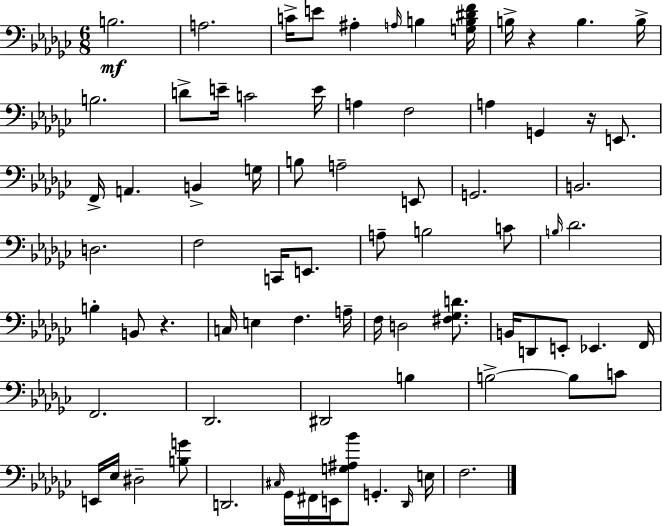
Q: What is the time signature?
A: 6/8